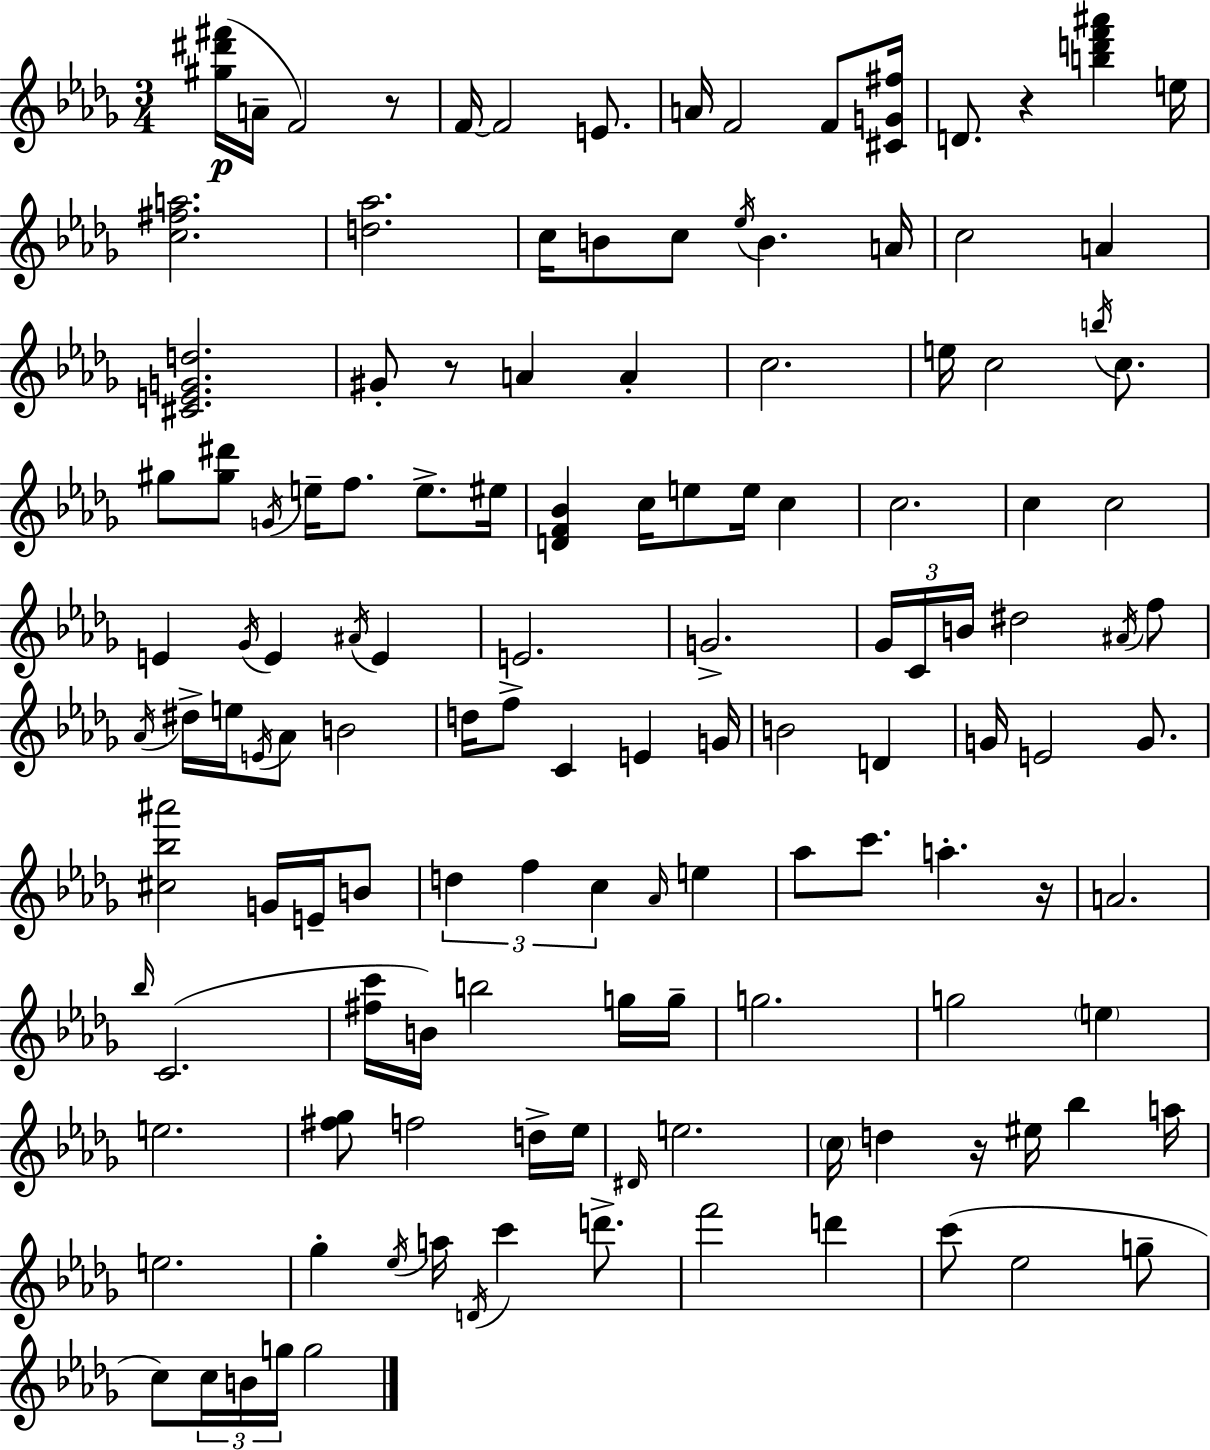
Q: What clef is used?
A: treble